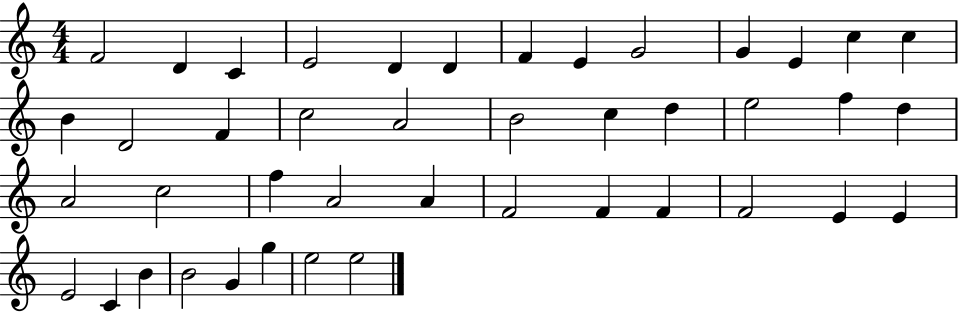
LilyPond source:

{
  \clef treble
  \numericTimeSignature
  \time 4/4
  \key c \major
  f'2 d'4 c'4 | e'2 d'4 d'4 | f'4 e'4 g'2 | g'4 e'4 c''4 c''4 | \break b'4 d'2 f'4 | c''2 a'2 | b'2 c''4 d''4 | e''2 f''4 d''4 | \break a'2 c''2 | f''4 a'2 a'4 | f'2 f'4 f'4 | f'2 e'4 e'4 | \break e'2 c'4 b'4 | b'2 g'4 g''4 | e''2 e''2 | \bar "|."
}